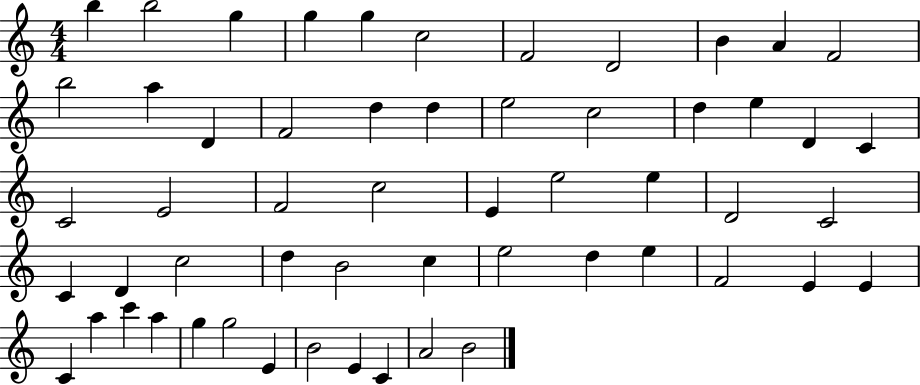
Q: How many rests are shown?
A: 0